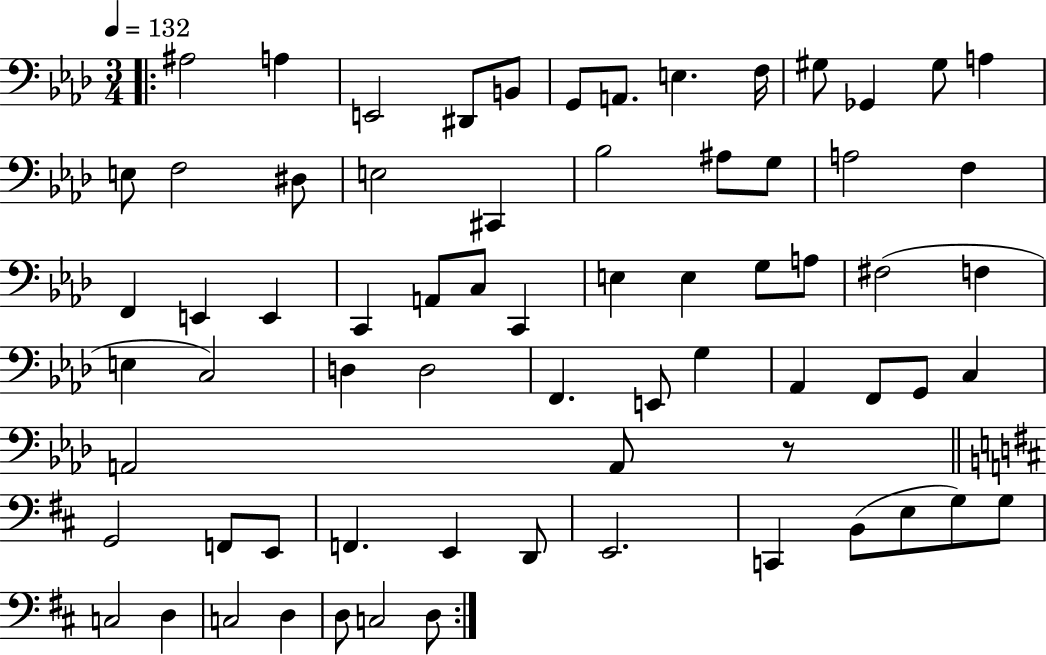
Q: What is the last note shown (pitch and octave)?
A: D3